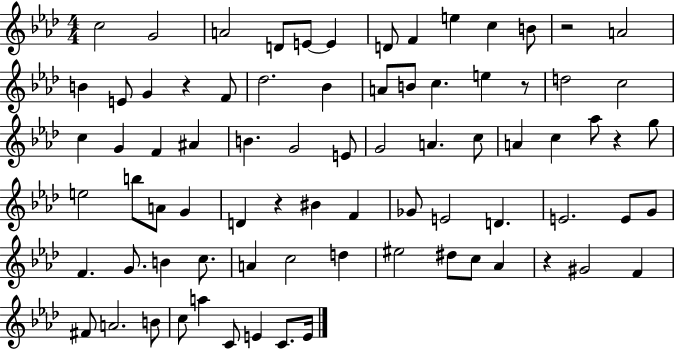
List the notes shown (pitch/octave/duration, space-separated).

C5/h G4/h A4/h D4/e E4/e E4/q D4/e F4/q E5/q C5/q B4/e R/h A4/h B4/q E4/e G4/q R/q F4/e Db5/h. Bb4/q A4/e B4/e C5/q. E5/q R/e D5/h C5/h C5/q G4/q F4/q A#4/q B4/q. G4/h E4/e G4/h A4/q. C5/e A4/q C5/q Ab5/e R/q G5/e E5/h B5/e A4/e G4/q D4/q R/q B#4/q F4/q Gb4/e E4/h D4/q. E4/h. E4/e G4/e F4/q. G4/e. B4/q C5/e. A4/q C5/h D5/q E#5/h D#5/e C5/e Ab4/q R/q G#4/h F4/q F#4/e A4/h. B4/e C5/e A5/q C4/e E4/q C4/e. E4/s